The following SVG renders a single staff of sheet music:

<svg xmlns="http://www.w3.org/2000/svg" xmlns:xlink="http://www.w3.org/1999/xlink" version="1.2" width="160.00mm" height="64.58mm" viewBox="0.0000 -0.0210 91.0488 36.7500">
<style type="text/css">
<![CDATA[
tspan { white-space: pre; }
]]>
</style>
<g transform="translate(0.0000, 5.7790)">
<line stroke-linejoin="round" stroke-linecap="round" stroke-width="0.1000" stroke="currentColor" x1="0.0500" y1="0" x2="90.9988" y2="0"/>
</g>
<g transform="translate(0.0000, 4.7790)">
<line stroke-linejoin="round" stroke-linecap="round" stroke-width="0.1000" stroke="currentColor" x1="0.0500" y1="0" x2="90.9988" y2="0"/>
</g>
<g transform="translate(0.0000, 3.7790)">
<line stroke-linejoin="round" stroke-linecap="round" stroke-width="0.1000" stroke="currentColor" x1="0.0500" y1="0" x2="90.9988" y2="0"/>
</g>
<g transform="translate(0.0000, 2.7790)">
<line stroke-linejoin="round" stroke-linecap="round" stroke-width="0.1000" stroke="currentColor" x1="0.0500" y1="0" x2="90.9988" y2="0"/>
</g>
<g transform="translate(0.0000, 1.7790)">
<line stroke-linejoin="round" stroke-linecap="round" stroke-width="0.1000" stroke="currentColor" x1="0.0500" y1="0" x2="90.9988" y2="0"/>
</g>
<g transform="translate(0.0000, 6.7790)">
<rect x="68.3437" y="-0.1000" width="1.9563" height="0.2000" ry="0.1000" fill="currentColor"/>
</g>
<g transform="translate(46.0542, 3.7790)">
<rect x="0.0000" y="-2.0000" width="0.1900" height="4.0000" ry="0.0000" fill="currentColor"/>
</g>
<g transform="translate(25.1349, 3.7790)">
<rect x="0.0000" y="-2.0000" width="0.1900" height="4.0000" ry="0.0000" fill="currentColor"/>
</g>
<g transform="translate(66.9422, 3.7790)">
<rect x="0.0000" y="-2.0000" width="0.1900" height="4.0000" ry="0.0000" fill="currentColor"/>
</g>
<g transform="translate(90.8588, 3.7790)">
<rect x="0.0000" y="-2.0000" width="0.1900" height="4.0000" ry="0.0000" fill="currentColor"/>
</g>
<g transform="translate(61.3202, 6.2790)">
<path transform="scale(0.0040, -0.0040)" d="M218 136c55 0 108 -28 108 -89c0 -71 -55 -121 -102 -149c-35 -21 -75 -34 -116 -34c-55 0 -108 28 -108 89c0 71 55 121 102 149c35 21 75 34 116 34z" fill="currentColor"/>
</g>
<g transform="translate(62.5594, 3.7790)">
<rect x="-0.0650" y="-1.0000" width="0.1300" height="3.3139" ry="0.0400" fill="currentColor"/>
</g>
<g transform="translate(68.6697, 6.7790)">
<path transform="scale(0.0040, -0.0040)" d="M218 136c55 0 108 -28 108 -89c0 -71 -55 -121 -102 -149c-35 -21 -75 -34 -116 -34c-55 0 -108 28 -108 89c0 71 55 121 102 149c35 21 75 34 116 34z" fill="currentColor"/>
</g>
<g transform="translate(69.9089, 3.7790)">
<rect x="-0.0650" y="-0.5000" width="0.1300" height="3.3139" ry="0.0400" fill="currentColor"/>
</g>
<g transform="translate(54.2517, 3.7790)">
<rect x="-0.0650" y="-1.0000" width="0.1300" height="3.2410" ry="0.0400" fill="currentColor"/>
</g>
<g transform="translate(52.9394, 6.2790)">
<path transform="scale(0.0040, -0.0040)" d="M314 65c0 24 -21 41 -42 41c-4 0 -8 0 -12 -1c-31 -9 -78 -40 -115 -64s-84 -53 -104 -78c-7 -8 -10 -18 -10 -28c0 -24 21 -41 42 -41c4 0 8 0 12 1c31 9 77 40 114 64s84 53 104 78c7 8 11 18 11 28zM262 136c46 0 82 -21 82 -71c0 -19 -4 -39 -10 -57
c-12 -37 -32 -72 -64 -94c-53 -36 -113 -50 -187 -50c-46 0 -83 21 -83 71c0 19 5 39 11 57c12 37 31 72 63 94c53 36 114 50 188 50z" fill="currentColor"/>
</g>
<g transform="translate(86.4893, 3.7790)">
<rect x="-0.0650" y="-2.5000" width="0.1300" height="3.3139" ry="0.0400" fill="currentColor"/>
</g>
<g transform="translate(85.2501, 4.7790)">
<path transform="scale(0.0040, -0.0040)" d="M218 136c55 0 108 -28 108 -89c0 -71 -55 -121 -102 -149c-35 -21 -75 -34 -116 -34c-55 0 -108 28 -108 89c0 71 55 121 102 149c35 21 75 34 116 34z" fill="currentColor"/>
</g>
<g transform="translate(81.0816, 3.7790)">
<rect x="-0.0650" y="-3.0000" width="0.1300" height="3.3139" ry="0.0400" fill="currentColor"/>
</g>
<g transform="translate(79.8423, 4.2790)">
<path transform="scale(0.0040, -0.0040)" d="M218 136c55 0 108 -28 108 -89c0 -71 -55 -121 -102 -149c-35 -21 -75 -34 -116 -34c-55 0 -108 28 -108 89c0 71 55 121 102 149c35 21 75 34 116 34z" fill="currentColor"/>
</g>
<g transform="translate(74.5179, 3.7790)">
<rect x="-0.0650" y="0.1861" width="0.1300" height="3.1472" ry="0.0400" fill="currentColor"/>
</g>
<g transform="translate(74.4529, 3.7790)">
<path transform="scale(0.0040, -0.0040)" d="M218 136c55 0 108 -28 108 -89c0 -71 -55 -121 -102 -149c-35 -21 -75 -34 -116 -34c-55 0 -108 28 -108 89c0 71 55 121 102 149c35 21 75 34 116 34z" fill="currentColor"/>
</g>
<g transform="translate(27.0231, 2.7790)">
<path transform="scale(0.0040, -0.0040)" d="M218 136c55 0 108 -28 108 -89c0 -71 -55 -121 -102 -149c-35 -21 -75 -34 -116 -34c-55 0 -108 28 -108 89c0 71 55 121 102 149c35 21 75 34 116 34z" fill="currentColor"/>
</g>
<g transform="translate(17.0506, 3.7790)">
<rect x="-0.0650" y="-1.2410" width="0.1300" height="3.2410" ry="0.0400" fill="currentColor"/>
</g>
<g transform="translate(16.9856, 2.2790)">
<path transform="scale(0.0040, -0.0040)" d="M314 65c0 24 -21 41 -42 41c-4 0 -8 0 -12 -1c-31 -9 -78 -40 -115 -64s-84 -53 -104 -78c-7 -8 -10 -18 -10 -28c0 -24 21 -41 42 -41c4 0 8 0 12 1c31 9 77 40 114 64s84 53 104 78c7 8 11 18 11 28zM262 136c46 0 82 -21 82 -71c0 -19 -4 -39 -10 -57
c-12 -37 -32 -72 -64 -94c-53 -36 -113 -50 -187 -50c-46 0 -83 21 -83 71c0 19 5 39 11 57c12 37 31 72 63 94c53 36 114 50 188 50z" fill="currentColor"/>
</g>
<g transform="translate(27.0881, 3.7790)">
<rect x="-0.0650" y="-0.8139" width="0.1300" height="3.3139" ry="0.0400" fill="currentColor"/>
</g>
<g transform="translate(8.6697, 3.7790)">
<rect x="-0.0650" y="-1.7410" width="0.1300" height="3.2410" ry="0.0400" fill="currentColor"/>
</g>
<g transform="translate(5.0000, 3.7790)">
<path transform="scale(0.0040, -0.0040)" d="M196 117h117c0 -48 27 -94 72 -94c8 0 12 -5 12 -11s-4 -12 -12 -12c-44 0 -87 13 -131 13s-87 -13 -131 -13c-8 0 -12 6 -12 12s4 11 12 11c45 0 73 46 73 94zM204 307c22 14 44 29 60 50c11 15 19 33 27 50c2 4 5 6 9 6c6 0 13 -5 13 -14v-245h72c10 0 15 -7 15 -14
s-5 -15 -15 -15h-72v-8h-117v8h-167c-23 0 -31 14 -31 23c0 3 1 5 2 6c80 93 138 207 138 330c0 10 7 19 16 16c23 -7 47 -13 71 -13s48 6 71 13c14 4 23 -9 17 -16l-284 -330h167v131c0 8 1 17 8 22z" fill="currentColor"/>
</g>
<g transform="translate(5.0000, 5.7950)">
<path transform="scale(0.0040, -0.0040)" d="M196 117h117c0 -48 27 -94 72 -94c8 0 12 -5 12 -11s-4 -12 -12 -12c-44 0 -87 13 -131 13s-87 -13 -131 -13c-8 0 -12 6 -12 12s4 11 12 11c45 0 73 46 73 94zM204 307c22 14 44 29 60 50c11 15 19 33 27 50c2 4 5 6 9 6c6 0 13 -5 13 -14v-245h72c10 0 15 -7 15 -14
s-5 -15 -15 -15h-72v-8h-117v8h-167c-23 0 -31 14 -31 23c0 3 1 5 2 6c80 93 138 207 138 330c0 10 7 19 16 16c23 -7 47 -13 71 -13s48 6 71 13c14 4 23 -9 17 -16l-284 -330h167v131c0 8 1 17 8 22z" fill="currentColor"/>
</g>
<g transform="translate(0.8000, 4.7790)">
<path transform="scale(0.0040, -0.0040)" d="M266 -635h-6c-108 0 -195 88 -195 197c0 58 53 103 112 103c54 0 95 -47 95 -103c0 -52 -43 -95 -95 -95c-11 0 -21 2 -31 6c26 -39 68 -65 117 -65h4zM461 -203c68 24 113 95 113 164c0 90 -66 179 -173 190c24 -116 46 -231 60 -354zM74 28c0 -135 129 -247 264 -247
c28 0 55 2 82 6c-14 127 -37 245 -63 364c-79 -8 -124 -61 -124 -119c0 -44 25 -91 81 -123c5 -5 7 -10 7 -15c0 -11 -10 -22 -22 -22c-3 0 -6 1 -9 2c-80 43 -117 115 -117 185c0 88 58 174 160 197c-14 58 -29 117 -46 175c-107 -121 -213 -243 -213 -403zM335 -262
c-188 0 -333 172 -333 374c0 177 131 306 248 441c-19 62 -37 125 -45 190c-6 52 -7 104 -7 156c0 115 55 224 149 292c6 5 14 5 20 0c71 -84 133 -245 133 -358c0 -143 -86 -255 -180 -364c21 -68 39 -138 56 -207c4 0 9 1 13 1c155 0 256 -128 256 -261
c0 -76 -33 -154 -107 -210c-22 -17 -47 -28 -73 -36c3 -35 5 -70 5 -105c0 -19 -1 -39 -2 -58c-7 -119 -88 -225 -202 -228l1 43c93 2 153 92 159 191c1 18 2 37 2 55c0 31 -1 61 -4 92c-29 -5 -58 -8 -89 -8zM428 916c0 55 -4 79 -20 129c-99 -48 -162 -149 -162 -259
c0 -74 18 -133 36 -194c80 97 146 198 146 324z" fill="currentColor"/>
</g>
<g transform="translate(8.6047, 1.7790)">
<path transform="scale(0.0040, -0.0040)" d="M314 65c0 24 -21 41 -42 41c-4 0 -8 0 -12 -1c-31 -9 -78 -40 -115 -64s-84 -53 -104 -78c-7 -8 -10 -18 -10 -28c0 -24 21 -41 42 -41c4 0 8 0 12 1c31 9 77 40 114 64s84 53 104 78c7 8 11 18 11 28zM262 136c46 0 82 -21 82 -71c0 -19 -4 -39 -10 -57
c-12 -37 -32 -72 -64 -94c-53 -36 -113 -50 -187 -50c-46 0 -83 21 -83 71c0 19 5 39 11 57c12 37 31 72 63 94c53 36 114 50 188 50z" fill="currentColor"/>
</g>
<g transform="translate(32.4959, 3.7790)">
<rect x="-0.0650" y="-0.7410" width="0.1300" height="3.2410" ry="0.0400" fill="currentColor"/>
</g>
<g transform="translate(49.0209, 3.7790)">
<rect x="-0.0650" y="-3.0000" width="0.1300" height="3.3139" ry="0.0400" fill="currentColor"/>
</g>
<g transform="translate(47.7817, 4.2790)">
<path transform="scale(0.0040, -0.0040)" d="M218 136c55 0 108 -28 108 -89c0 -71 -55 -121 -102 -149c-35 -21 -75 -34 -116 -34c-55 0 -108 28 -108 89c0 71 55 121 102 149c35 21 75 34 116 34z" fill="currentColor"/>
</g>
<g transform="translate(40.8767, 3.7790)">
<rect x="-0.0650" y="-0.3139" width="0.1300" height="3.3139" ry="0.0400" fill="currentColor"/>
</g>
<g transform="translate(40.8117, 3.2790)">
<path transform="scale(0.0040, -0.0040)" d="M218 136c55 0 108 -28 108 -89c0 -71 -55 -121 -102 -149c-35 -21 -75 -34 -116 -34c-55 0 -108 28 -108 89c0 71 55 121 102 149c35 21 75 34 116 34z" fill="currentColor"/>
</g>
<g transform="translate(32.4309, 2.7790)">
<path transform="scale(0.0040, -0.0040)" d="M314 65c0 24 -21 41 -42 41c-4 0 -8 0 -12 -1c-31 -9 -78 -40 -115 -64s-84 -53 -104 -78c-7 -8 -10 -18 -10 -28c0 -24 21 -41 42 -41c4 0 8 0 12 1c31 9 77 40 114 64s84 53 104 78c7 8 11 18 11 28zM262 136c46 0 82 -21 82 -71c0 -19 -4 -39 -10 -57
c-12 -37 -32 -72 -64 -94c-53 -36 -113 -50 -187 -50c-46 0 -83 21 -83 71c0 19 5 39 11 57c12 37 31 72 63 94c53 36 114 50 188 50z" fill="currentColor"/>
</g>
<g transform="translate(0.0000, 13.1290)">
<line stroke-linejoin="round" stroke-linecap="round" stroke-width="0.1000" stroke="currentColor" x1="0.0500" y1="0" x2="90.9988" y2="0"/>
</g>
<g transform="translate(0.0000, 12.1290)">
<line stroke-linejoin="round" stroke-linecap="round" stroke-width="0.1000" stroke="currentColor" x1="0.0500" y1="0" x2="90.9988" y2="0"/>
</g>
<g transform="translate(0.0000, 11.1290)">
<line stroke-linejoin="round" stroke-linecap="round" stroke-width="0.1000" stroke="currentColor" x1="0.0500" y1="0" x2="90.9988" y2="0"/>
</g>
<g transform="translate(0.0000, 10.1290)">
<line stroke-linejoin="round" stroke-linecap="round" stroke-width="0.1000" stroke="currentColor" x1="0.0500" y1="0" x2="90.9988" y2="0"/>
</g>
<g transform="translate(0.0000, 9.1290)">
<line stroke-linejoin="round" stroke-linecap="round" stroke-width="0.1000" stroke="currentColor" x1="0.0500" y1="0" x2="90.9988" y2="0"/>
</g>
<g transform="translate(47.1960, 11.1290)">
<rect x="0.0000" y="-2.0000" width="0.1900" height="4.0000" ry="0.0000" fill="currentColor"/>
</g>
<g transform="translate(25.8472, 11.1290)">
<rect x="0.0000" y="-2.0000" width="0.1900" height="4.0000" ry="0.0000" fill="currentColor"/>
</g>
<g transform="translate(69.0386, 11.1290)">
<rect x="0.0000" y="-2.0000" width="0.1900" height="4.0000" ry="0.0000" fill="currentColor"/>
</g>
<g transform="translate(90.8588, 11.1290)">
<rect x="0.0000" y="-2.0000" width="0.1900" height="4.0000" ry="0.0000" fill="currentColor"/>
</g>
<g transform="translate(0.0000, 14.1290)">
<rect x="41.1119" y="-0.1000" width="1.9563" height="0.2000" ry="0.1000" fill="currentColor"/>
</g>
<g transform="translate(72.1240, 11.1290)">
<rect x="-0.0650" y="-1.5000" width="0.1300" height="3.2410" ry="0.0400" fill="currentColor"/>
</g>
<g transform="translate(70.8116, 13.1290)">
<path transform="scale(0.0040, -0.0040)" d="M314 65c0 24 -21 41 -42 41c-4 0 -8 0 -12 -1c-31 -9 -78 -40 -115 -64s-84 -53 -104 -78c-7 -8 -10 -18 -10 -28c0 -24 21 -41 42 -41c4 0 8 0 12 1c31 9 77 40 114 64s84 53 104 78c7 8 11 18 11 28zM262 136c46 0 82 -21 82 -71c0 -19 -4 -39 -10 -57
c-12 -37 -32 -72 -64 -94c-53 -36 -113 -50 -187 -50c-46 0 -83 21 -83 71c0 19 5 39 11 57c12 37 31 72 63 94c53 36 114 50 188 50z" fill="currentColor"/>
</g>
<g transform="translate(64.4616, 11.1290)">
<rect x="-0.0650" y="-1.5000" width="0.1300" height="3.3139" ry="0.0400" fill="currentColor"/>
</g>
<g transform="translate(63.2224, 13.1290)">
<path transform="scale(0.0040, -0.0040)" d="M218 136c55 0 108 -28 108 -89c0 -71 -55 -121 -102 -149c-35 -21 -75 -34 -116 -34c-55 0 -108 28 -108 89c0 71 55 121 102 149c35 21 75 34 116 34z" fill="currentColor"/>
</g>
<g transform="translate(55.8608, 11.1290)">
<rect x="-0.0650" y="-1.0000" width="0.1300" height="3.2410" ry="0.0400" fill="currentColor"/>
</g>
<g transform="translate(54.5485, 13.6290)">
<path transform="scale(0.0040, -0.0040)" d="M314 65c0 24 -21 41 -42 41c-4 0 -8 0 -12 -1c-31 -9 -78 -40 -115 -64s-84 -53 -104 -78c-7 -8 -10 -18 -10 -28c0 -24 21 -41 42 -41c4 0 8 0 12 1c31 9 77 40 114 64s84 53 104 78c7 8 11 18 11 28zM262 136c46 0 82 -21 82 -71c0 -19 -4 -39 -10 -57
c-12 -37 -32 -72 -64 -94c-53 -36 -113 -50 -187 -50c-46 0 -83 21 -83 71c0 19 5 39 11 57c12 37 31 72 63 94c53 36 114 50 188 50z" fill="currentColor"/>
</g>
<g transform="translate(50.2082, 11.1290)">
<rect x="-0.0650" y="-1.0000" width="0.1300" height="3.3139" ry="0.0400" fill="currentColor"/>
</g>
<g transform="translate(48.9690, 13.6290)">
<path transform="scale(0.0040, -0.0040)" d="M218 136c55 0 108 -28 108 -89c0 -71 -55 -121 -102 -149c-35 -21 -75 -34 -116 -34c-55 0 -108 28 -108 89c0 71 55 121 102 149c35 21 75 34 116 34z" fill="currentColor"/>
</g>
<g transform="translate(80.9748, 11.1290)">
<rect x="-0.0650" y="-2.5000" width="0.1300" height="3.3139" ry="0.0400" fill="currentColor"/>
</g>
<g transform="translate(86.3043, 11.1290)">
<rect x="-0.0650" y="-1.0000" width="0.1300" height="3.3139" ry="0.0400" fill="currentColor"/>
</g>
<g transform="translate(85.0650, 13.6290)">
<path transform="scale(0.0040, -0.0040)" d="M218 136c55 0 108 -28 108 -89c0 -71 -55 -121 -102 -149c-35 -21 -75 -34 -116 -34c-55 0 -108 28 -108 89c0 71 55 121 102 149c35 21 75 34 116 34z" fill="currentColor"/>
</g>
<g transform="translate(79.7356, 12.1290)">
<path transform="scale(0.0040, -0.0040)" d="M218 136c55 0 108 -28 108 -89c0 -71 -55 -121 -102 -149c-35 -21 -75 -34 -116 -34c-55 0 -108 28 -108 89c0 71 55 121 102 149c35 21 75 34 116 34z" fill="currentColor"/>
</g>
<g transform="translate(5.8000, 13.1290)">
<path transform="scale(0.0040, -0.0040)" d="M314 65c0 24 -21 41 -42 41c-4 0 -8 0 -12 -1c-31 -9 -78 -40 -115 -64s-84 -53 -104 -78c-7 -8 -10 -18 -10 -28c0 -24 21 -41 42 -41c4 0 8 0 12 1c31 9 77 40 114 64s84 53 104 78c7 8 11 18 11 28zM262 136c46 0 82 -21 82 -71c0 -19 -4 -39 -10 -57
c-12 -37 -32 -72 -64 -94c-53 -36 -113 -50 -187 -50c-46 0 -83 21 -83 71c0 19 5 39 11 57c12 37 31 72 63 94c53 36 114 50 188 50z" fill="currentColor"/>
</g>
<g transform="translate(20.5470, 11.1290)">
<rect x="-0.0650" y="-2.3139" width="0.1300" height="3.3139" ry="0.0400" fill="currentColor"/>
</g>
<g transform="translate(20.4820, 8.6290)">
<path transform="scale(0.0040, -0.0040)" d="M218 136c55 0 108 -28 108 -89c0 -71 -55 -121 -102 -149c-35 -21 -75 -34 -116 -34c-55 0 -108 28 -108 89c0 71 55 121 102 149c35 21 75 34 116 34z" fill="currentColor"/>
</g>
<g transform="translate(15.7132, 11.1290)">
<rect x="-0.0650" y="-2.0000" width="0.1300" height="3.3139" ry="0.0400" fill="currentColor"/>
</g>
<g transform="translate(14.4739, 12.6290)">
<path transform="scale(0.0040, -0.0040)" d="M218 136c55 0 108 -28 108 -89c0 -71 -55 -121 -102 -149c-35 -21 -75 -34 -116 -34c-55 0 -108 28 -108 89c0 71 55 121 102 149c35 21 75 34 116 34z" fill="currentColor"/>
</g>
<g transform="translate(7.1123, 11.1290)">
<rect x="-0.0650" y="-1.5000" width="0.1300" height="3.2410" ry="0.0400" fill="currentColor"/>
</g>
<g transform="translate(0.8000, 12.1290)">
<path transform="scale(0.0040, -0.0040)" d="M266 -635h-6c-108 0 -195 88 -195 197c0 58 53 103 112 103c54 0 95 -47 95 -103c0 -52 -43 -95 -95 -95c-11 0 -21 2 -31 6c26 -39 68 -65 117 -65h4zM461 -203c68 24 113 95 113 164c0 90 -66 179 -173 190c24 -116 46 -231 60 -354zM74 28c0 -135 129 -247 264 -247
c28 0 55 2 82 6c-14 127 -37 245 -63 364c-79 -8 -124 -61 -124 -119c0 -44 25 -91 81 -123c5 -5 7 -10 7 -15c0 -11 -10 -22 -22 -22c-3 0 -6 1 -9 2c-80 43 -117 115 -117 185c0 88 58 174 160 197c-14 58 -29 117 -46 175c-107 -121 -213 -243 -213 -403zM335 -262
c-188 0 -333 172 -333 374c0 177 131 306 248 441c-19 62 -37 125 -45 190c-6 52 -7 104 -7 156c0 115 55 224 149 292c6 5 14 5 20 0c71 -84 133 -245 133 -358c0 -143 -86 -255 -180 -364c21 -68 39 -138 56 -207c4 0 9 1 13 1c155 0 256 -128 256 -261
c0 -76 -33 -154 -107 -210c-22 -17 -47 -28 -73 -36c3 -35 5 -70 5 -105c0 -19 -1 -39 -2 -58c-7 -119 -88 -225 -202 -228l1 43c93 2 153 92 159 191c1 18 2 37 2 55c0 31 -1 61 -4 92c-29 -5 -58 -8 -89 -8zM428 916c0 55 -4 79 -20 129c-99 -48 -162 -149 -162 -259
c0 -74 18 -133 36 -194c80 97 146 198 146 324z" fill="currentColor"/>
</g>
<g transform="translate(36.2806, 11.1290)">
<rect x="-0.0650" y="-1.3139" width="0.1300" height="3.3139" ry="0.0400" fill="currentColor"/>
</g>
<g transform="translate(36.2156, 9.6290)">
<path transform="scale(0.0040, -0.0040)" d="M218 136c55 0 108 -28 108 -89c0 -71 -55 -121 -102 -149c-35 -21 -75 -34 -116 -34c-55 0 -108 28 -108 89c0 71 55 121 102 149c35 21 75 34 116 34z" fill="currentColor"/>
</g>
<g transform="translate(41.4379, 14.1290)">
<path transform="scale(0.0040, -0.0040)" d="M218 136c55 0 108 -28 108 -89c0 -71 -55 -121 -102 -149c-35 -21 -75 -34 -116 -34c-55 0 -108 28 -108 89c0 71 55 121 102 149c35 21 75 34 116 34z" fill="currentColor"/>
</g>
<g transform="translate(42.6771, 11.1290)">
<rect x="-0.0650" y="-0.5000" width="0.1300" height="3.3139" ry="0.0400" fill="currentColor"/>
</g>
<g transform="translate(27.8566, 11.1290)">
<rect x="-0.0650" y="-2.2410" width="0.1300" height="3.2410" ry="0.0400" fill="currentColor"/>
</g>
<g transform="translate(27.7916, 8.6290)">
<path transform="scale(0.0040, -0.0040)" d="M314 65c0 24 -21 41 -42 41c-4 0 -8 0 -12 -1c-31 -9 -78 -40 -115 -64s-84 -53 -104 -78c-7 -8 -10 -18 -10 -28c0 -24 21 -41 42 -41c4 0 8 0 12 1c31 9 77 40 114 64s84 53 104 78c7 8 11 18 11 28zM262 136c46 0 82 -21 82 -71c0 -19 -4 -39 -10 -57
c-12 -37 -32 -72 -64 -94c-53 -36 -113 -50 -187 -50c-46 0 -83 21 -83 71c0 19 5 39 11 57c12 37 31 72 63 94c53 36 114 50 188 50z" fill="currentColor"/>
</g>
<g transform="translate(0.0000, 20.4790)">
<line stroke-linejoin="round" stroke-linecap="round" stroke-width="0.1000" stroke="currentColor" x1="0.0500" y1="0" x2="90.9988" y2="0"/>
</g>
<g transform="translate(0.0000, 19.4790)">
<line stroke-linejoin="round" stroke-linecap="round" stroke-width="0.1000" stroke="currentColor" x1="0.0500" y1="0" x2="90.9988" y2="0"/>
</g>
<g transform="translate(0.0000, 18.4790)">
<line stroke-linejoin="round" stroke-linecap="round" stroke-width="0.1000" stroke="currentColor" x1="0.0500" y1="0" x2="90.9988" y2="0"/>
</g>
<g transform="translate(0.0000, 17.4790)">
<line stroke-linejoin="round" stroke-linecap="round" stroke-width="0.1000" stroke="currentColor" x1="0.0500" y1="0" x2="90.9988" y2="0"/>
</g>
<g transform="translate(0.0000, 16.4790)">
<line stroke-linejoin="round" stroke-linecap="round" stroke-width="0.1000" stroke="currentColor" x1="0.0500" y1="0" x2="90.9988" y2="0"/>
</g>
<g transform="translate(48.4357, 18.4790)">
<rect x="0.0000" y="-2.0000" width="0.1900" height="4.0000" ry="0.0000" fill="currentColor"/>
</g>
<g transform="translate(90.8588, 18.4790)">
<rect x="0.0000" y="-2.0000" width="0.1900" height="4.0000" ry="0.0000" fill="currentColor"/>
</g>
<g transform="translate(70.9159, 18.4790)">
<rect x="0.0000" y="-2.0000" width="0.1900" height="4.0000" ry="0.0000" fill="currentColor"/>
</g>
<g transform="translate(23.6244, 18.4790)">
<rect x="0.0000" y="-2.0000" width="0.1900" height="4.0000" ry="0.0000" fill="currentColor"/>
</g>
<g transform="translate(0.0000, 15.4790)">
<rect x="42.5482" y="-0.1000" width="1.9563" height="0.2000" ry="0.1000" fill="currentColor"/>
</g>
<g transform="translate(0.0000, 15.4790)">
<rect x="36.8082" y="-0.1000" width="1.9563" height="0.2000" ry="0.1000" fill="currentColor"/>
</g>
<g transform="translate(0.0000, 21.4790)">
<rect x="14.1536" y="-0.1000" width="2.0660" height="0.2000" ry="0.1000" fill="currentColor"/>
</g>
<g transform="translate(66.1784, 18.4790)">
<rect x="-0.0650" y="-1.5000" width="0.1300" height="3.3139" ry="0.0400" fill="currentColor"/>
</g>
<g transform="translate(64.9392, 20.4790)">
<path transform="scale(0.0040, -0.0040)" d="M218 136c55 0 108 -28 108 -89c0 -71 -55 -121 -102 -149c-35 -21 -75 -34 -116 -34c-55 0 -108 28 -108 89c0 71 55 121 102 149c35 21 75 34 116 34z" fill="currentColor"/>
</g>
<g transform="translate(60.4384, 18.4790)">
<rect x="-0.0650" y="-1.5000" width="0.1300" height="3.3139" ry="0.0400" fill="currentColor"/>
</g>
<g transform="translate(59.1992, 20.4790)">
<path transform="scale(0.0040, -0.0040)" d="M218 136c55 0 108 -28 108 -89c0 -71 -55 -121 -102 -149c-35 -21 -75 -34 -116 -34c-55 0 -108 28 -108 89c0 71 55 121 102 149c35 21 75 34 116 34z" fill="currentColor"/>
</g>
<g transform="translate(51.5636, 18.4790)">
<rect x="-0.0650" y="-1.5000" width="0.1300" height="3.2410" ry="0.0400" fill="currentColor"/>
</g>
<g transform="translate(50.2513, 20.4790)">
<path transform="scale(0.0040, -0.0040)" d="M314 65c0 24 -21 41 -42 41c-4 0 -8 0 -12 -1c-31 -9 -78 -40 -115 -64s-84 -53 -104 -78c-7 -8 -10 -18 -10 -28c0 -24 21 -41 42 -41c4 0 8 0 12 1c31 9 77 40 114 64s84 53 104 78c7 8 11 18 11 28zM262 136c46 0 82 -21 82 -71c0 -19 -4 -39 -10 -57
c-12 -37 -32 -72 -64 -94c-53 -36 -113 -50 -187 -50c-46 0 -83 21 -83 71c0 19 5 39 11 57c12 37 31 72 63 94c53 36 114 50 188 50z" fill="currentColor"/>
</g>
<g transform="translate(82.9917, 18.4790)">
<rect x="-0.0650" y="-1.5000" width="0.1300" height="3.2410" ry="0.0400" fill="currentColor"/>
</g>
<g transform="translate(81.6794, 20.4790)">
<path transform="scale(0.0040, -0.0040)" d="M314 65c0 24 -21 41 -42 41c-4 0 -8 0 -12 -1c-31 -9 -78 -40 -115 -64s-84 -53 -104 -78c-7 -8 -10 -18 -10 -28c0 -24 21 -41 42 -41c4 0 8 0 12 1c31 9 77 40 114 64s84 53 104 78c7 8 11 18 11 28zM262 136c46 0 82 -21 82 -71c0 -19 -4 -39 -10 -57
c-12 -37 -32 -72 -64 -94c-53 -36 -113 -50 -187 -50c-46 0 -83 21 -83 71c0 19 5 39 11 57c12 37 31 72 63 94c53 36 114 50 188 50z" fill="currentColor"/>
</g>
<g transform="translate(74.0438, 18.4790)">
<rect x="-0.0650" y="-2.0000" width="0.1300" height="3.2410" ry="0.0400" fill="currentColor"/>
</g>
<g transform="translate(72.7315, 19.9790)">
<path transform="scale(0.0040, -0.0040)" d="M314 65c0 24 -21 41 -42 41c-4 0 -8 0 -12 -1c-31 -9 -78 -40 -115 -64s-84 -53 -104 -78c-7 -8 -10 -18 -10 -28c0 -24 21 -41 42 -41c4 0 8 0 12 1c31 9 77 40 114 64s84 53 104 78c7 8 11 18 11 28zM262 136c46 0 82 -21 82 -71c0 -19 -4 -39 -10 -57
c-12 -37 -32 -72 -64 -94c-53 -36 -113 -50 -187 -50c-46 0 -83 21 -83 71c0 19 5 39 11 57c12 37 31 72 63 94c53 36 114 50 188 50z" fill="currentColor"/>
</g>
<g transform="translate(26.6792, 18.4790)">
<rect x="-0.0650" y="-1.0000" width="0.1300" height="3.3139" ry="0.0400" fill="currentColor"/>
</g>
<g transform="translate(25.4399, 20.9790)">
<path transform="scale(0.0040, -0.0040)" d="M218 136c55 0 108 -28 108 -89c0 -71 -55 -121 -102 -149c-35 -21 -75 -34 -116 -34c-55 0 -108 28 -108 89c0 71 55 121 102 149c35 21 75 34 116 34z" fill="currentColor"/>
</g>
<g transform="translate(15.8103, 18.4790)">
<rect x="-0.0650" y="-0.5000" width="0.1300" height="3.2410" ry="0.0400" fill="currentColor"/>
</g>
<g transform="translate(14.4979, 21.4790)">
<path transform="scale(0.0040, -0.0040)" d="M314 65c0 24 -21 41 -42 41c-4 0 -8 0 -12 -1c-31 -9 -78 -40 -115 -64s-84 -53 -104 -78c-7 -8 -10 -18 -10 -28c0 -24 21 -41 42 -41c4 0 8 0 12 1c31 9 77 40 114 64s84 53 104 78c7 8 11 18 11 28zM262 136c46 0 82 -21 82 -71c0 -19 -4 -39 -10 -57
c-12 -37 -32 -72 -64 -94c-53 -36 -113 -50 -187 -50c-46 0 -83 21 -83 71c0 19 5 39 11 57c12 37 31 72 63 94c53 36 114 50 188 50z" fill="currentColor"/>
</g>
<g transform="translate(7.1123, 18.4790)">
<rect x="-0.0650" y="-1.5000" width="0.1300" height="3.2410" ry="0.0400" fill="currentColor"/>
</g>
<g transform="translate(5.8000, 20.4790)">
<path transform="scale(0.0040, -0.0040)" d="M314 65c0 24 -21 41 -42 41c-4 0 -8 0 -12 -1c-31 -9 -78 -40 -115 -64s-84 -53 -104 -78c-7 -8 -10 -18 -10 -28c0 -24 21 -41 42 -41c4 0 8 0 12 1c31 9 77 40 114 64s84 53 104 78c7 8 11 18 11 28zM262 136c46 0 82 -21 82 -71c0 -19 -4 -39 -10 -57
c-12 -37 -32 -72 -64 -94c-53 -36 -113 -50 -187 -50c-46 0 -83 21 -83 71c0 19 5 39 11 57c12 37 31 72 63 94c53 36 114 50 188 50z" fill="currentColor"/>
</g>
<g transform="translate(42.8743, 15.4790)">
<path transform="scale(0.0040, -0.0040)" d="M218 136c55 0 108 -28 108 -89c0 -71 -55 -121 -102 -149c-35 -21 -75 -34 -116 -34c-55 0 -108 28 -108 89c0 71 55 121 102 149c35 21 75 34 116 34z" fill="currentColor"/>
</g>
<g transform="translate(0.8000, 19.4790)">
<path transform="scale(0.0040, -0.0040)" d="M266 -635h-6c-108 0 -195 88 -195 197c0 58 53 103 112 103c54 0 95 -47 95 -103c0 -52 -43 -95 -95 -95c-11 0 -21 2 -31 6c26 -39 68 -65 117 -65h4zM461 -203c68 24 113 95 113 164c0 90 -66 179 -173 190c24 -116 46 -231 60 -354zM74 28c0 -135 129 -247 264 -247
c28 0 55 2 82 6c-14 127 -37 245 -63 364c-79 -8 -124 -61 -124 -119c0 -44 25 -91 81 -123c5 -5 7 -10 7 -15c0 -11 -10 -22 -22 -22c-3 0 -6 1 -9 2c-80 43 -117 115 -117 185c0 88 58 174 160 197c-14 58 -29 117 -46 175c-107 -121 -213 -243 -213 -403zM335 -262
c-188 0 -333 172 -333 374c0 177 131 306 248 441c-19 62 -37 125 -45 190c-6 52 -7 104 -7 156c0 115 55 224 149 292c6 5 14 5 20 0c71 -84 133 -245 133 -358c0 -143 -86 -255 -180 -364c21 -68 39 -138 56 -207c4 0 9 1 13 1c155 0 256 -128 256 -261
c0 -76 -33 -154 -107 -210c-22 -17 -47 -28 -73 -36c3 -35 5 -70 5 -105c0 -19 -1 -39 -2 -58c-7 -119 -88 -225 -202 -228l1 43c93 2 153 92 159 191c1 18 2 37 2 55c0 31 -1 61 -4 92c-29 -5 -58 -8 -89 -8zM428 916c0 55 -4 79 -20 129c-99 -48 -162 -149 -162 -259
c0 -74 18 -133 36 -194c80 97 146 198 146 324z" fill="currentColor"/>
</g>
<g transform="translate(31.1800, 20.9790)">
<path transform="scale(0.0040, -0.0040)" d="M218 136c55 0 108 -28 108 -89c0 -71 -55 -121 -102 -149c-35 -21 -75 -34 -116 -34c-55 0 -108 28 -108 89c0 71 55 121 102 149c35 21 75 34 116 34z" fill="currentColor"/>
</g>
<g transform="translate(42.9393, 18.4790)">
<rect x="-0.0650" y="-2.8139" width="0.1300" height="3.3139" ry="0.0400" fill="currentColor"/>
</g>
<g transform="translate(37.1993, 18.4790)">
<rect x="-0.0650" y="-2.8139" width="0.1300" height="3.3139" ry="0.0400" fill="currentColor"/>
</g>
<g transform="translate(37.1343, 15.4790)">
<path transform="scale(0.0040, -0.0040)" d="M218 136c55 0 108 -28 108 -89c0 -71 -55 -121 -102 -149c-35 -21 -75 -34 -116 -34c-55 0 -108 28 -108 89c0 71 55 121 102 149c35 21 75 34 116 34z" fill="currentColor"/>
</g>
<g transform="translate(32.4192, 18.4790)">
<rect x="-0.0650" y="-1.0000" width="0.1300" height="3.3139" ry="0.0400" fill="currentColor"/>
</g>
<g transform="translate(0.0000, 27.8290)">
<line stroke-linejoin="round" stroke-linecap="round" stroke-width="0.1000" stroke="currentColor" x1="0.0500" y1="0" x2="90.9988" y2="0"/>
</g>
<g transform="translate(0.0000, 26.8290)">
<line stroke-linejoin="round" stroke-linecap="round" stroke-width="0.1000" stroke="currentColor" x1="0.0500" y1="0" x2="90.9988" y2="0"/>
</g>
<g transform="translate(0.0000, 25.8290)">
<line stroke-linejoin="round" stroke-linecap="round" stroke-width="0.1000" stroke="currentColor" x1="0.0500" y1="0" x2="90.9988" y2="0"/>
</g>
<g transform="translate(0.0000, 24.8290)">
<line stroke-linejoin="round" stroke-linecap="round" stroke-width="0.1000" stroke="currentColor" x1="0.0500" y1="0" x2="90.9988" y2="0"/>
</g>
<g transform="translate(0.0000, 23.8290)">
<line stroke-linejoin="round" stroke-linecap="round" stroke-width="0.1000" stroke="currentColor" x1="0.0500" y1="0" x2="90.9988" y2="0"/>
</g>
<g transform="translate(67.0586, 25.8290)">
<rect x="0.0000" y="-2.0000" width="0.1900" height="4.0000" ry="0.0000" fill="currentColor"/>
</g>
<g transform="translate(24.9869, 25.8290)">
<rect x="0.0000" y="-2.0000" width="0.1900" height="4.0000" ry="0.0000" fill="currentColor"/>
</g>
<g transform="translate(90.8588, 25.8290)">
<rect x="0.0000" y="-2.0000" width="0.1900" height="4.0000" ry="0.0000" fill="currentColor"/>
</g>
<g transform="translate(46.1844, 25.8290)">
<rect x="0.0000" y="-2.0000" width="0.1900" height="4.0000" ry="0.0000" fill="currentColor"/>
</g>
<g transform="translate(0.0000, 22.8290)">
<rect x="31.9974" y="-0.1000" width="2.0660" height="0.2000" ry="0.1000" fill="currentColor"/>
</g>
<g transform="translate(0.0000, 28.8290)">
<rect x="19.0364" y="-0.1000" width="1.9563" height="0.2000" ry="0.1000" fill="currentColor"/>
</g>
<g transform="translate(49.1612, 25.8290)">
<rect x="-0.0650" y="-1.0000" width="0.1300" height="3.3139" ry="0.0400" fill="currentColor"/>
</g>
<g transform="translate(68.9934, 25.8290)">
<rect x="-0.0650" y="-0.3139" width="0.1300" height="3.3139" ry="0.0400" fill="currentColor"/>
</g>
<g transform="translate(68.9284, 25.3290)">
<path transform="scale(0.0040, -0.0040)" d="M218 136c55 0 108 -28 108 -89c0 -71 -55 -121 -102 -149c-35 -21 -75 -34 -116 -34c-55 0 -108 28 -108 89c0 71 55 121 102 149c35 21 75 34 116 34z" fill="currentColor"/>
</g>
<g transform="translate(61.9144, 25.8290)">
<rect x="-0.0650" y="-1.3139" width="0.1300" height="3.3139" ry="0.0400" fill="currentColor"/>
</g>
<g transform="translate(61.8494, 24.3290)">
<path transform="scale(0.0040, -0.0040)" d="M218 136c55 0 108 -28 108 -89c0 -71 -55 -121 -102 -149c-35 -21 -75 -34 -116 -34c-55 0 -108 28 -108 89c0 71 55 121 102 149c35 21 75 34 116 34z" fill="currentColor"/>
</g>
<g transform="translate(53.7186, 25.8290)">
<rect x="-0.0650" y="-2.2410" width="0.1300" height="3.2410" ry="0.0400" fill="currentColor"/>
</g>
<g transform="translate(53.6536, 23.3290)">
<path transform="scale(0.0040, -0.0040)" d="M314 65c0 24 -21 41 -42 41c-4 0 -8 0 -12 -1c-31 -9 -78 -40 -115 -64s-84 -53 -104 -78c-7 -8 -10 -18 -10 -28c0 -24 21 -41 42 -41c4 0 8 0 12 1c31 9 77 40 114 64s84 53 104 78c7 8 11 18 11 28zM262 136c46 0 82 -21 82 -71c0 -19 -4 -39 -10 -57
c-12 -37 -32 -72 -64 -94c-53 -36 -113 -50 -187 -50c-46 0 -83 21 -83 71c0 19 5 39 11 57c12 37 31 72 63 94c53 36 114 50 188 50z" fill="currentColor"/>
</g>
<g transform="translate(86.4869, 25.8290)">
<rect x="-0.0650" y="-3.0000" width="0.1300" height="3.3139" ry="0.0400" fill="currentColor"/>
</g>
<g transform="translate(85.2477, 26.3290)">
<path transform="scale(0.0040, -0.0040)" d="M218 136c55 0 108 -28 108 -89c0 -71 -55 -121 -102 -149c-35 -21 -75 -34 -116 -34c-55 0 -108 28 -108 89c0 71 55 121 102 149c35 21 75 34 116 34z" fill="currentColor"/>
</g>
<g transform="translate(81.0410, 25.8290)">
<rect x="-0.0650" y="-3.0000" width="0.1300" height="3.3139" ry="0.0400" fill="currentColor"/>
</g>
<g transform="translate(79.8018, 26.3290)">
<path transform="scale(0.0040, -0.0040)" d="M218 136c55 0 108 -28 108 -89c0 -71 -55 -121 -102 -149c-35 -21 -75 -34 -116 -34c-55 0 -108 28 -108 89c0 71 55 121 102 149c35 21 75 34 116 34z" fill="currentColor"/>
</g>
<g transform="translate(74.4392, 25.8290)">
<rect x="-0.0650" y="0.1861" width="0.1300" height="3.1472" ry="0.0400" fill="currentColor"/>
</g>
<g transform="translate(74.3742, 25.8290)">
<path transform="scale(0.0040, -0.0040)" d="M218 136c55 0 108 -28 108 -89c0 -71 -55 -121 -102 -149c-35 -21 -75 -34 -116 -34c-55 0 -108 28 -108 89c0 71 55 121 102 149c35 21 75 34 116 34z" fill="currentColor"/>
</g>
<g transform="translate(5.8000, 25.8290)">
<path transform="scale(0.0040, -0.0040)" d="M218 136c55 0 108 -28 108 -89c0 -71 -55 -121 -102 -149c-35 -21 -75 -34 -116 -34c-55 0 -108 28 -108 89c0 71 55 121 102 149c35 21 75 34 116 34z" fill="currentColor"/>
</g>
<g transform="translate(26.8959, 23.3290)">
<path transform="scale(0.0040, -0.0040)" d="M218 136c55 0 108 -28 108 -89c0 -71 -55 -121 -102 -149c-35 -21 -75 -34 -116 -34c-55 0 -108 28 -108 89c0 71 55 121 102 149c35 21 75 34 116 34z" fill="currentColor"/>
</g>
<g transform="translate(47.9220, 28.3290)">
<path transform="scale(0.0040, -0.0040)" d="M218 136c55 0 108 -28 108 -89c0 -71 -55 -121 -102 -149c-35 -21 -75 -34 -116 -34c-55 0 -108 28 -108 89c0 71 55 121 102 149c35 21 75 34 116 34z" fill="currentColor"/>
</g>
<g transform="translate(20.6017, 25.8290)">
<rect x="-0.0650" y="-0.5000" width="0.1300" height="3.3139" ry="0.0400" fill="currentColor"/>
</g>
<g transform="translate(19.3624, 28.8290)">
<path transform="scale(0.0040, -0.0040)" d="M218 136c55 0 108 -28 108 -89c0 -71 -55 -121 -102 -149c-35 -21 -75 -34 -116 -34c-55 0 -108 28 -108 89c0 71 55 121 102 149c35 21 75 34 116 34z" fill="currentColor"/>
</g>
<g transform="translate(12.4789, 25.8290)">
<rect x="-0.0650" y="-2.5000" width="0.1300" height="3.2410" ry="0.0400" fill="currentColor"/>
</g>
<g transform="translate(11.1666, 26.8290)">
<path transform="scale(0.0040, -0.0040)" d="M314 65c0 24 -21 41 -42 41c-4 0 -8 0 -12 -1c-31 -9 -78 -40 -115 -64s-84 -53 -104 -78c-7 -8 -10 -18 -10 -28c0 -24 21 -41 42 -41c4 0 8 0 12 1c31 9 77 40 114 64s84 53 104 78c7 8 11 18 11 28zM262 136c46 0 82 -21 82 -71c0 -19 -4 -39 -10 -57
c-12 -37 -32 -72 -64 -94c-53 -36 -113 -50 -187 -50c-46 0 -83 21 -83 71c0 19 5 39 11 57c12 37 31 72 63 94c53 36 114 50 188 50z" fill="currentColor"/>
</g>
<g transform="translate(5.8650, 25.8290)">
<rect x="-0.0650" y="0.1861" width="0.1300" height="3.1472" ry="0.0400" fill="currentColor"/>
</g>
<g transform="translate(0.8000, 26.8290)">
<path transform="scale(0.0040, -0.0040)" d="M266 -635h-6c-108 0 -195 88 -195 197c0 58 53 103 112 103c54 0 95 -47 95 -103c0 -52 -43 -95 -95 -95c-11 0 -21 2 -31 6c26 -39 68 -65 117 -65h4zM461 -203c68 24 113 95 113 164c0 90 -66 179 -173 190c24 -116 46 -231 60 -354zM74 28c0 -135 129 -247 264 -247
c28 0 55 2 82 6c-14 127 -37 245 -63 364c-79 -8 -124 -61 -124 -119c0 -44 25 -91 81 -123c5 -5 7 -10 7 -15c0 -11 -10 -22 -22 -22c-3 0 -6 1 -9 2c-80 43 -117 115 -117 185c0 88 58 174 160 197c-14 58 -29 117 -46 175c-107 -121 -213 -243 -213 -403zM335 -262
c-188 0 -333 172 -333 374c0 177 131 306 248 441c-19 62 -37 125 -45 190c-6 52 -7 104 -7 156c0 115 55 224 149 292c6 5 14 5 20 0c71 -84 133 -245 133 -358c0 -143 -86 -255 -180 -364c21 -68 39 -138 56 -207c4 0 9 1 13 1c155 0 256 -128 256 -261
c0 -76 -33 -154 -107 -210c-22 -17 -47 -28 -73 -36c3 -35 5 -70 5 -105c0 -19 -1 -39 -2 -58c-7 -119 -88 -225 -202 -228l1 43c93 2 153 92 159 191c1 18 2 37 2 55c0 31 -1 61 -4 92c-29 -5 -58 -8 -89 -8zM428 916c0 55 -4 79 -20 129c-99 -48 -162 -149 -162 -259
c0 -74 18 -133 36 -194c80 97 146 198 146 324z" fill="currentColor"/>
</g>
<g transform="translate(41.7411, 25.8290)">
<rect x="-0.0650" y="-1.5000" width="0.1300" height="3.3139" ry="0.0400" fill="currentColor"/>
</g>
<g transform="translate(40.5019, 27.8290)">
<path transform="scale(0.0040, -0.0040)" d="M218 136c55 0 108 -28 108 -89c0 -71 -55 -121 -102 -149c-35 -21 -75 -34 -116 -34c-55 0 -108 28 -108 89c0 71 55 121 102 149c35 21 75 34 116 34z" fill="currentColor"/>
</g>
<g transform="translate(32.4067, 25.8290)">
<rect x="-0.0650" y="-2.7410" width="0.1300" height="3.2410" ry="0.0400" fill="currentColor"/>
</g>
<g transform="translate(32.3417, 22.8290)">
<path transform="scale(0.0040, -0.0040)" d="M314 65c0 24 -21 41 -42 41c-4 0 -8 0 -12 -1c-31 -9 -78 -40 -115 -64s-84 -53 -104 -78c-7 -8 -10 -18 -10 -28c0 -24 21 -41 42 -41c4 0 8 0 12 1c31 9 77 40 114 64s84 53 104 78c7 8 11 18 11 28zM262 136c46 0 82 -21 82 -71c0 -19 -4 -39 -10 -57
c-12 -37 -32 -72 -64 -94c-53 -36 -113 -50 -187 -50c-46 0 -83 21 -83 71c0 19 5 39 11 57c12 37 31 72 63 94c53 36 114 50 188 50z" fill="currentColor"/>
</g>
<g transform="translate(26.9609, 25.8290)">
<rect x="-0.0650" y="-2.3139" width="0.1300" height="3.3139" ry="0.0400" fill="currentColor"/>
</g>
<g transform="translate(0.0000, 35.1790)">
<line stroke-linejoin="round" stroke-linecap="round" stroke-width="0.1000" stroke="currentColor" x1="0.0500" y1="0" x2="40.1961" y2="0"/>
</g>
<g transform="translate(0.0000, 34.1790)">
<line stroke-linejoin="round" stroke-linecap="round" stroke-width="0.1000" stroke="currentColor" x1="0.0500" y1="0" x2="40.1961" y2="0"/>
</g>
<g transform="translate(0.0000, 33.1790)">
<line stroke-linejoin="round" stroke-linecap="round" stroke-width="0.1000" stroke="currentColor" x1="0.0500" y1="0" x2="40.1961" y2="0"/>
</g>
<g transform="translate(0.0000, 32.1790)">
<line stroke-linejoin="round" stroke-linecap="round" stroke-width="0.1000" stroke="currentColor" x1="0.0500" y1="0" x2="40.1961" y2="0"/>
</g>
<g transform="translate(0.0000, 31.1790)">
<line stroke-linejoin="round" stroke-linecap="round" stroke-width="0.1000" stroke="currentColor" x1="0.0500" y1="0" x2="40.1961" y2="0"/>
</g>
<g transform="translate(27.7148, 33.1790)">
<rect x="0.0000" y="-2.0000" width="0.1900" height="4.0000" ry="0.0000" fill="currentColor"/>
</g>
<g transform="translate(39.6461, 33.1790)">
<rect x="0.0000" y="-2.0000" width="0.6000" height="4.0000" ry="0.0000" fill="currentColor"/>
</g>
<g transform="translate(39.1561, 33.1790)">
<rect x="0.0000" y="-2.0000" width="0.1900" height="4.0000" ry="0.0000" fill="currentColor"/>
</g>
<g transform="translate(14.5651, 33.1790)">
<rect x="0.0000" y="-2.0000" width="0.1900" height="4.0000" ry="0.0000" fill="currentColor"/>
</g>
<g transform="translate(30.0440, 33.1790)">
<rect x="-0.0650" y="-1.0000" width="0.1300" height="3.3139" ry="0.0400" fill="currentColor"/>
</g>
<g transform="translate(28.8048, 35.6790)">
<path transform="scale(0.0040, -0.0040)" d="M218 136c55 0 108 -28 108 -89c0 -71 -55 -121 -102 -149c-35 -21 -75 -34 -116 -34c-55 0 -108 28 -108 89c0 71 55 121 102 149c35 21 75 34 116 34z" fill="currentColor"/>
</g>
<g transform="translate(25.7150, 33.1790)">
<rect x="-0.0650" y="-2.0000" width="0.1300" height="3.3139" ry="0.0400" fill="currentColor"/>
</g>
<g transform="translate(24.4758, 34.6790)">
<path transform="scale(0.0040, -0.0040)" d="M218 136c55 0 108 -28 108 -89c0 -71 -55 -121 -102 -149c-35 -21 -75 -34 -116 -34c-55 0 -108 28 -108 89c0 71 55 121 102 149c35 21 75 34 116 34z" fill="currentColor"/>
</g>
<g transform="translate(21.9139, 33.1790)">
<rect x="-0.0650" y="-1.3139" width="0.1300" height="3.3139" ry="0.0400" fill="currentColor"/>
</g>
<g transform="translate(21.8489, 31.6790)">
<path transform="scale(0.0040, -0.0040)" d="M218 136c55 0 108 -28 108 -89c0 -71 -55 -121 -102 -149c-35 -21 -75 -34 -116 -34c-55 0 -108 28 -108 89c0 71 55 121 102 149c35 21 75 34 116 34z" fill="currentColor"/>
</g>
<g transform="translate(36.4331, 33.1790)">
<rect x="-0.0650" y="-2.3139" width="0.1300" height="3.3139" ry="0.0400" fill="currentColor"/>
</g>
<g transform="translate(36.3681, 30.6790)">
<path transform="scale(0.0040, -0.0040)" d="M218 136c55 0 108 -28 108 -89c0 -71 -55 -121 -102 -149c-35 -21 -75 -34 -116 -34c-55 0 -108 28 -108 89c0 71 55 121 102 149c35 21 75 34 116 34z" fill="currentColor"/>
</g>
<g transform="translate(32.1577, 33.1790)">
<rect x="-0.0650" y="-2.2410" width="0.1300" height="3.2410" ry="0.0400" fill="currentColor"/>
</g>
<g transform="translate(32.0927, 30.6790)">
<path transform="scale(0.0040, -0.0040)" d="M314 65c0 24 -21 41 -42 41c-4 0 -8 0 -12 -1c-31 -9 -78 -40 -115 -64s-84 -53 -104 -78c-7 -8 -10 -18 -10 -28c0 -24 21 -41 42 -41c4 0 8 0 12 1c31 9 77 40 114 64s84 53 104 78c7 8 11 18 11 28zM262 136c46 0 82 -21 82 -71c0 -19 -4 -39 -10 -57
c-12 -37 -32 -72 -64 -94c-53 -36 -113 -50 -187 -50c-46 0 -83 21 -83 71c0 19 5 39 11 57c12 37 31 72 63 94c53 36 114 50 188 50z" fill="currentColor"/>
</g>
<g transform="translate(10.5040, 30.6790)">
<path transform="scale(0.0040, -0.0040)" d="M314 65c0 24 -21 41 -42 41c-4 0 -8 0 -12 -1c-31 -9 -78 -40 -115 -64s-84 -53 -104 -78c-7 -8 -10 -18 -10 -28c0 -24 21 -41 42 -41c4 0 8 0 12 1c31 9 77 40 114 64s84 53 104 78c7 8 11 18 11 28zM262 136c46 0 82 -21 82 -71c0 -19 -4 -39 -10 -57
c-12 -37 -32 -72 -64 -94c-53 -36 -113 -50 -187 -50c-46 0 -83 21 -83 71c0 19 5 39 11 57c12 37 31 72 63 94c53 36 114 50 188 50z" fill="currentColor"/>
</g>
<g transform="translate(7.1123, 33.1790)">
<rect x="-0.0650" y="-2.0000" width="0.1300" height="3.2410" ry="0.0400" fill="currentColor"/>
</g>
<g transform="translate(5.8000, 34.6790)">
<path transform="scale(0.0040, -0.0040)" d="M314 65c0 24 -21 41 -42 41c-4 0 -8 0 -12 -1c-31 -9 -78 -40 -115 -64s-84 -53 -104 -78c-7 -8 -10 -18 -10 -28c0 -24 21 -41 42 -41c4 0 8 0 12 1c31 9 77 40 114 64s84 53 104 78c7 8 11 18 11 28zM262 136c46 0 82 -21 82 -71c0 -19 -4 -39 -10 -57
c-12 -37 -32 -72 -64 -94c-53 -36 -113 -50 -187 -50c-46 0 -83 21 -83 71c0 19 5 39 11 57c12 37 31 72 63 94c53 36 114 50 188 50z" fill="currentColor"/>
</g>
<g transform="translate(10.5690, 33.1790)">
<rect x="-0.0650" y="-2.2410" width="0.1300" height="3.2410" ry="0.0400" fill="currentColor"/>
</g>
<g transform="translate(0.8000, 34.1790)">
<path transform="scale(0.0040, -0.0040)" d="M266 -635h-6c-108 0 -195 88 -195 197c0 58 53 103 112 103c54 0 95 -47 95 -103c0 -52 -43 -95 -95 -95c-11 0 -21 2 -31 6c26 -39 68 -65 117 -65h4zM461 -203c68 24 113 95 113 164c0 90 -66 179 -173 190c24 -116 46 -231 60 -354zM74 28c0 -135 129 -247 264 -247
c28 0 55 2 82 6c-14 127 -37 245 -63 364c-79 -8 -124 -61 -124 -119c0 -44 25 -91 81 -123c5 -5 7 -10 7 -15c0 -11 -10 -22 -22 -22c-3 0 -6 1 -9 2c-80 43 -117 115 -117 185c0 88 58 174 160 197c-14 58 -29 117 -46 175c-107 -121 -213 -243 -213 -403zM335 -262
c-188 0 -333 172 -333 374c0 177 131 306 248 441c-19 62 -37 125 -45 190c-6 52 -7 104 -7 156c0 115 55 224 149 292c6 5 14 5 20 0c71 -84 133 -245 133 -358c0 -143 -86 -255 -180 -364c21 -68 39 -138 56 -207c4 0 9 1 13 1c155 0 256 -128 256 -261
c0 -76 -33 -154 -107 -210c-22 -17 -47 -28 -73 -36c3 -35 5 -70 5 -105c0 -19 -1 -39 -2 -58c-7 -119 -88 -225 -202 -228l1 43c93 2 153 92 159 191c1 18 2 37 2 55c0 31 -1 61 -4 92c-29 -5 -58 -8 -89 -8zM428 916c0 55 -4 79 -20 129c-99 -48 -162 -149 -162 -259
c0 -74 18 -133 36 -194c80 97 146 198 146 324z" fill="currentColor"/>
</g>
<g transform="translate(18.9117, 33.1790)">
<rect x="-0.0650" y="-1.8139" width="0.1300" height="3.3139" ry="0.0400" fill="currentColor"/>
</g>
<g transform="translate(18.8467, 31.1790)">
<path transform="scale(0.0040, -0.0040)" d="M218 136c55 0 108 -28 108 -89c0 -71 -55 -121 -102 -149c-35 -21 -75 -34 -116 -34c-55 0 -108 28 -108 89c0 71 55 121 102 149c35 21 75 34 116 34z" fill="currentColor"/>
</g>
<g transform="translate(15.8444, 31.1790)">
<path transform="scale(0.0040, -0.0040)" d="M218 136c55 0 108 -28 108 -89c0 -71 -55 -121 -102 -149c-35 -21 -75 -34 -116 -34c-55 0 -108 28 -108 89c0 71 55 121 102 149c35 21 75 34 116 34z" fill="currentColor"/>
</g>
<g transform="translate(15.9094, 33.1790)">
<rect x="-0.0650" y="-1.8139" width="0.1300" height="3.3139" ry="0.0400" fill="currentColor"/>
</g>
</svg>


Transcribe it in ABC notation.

X:1
T:
M:4/4
L:1/8
K:C
f4 e4 | d2 d4 c2 | A2 D4 D2 | C2 B2 A2 G2 |
E4 F2 g2 | g4 e2 C2 | D2 D4 E2 | E4 G2 D2 |
E4 C4 | D2 D2 a2 a2 | E4 E2 E2 | F4 E4 |
B2 G4 C2 | g2 a4 E2 | D2 g4 e2 | c2 B2 A2 A2 |
F4 g4 | f2 f2 e2 F2 | D2 g4 g2 |]